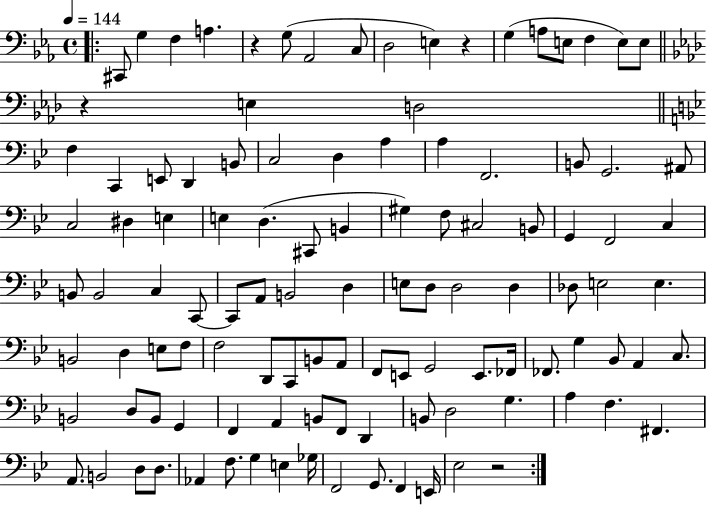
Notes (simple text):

C#2/e G3/q F3/q A3/q. R/q G3/e Ab2/h C3/e D3/h E3/q R/q G3/q A3/e E3/e F3/q E3/e E3/e R/q E3/q D3/h F3/q C2/q E2/e D2/q B2/e C3/h D3/q A3/q A3/q F2/h. B2/e G2/h. A#2/e C3/h D#3/q E3/q E3/q D3/q. C#2/e B2/q G#3/q F3/e C#3/h B2/e G2/q F2/h C3/q B2/e B2/h C3/q C2/e C2/e A2/e B2/h D3/q E3/e D3/e D3/h D3/q Db3/e E3/h E3/q. B2/h D3/q E3/e F3/e F3/h D2/e C2/e B2/e A2/e F2/e E2/e G2/h E2/e. Fb2/s Fb2/e. G3/q Bb2/e A2/q C3/e. B2/h D3/e B2/e G2/q F2/q A2/q B2/e F2/e D2/q B2/e D3/h G3/q. A3/q F3/q. F#2/q. A2/e. B2/h D3/e D3/e. Ab2/q F3/e. G3/q E3/q Gb3/s F2/h G2/e. F2/q E2/s Eb3/h R/h